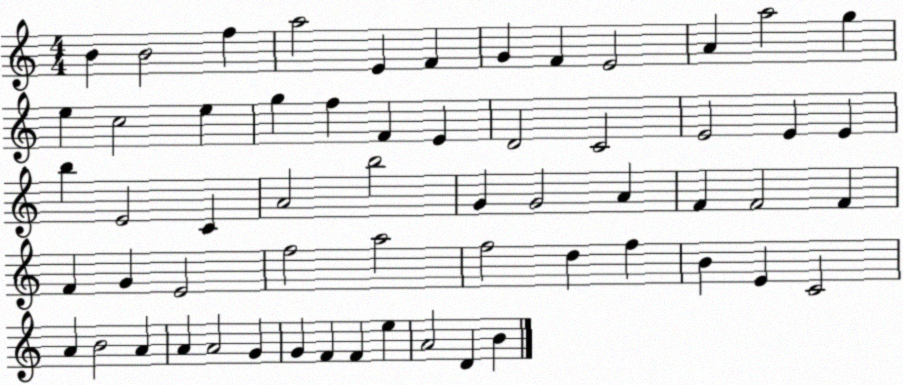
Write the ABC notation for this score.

X:1
T:
M:4/4
L:1/8
K:C
B2 B4 f2 | a4 E2 F2 | G2 F2 E4 | A2 a4 g2 |
e2 c4 e2 | g2 f2 F2 E2 | D4 C4 | E4 E2 E2 |
b2 E4 C2 | A4 b4 | G2 G4 A2 | F2 F4 F2 |
F2 G2 E4 | f4 a4 | f4 d2 f2 | B2 E2 C4 |
A2 B4 A2 | A2 A4 G2 | G2 F2 F2 e2 | A4 D2 B2 |]